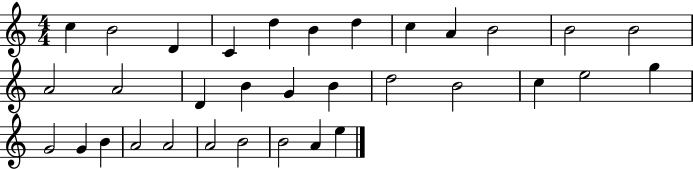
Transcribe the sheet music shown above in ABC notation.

X:1
T:
M:4/4
L:1/8
K:C
c2 B4 D2 | C2 d2 B2 d2 | c2 A2 B4 | B4 B4 |
A4 A4 | D2 B2 G2 B2 | d4 B4 | c2 e4 g2 |
G4 G2 B2 | A4 A4 | A4 B4 | B4 A2 e2 |]